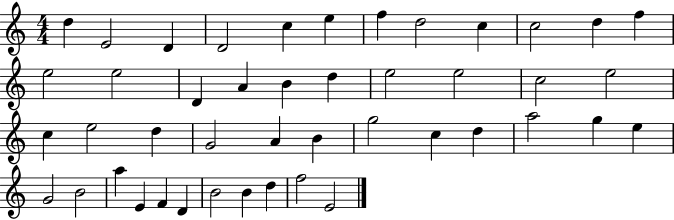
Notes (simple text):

D5/q E4/h D4/q D4/h C5/q E5/q F5/q D5/h C5/q C5/h D5/q F5/q E5/h E5/h D4/q A4/q B4/q D5/q E5/h E5/h C5/h E5/h C5/q E5/h D5/q G4/h A4/q B4/q G5/h C5/q D5/q A5/h G5/q E5/q G4/h B4/h A5/q E4/q F4/q D4/q B4/h B4/q D5/q F5/h E4/h